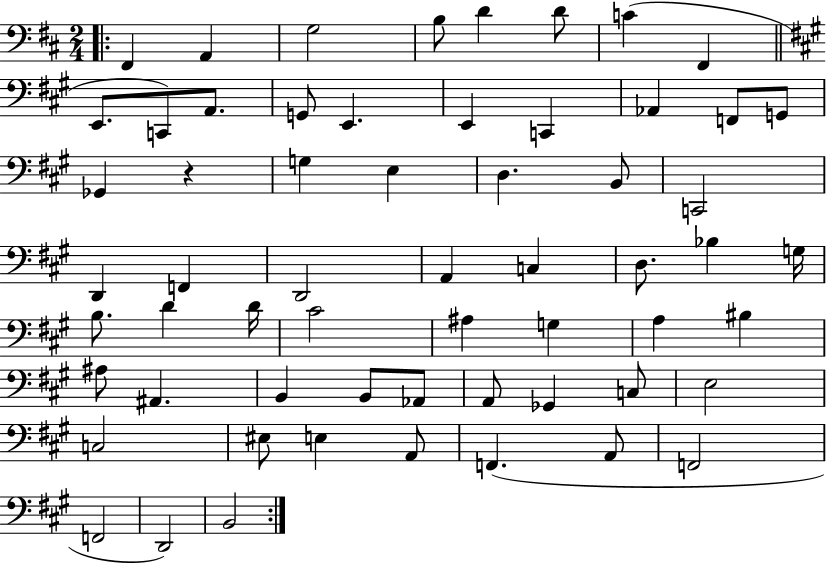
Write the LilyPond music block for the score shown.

{
  \clef bass
  \numericTimeSignature
  \time 2/4
  \key d \major
  \repeat volta 2 { \bar ".|:" fis,4 a,4 | g2 | b8 d'4 d'8 | c'4( fis,4 | \break \bar "||" \break \key a \major e,8. c,8) a,8. | g,8 e,4. | e,4 c,4 | aes,4 f,8 g,8 | \break ges,4 r4 | g4 e4 | d4. b,8 | c,2 | \break d,4 f,4 | d,2 | a,4 c4 | d8. bes4 g16 | \break b8. d'4 d'16 | cis'2 | ais4 g4 | a4 bis4 | \break ais8 ais,4. | b,4 b,8 aes,8 | a,8 ges,4 c8 | e2 | \break c2 | eis8 e4 a,8 | f,4.( a,8 | f,2 | \break f,2 | d,2) | b,2 | }
}